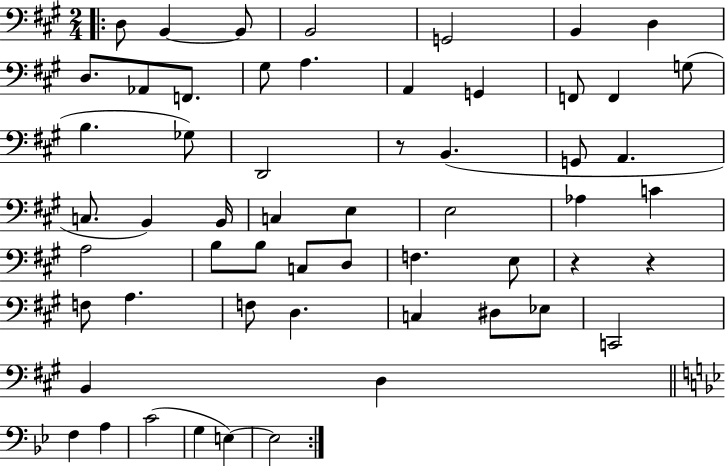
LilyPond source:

{
  \clef bass
  \numericTimeSignature
  \time 2/4
  \key a \major
  \repeat volta 2 { \bar ".|:" d8 b,4~ b,8 | b,2 | g,2 | b,4 d4 | \break d8. aes,8 f,8. | gis8 a4. | a,4 g,4 | f,8 f,4 g8( | \break b4. ges8) | d,2 | r8 b,4.( | g,8 a,4. | \break c8. b,4) b,16 | c4 e4 | e2 | aes4 c'4 | \break a2 | b8 b8 c8 d8 | f4. e8 | r4 r4 | \break f8 a4. | f8 d4. | c4 dis8 ees8 | c,2 | \break b,4 d4 | \bar "||" \break \key bes \major f4 a4 | c'2( | g4 e4~) | e2 | \break }
}